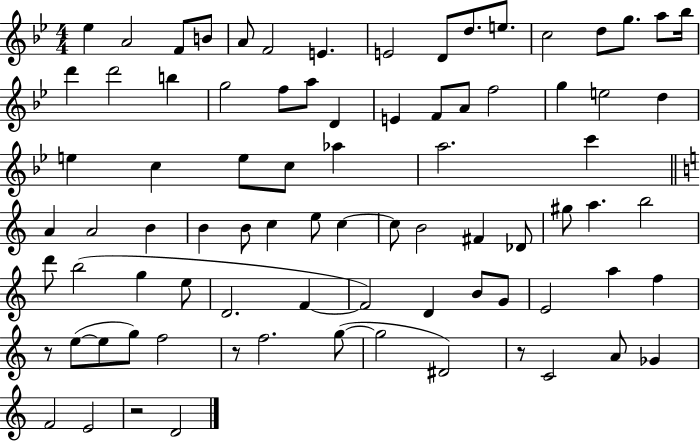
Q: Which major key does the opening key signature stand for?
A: Bb major